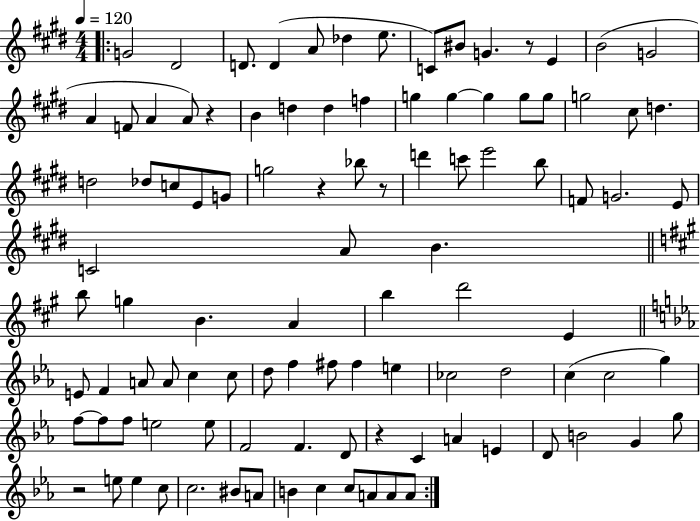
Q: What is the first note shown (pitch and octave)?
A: G4